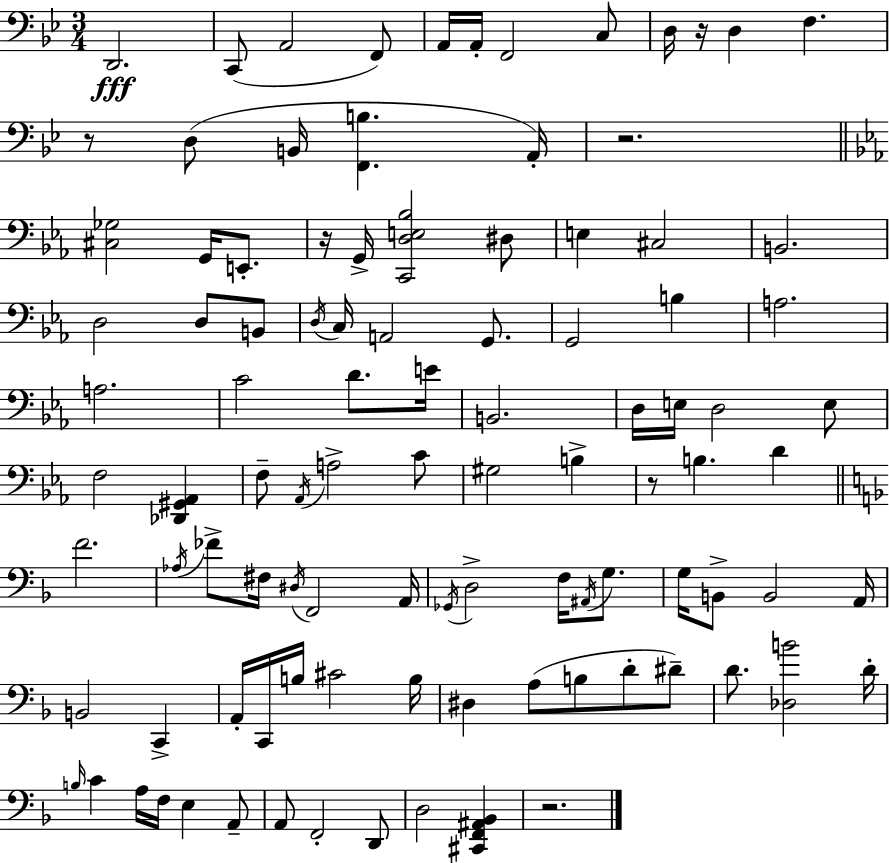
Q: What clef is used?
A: bass